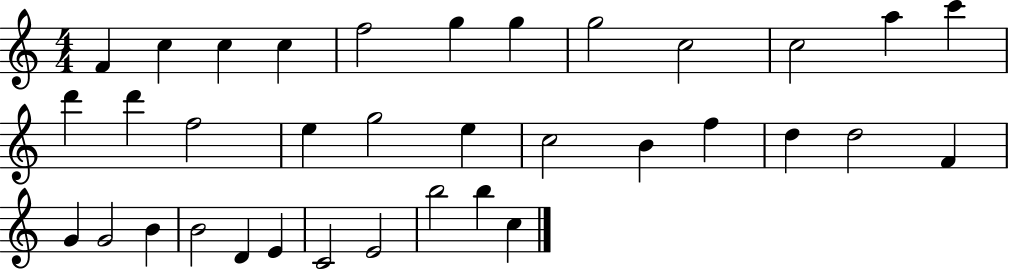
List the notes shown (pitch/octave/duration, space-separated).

F4/q C5/q C5/q C5/q F5/h G5/q G5/q G5/h C5/h C5/h A5/q C6/q D6/q D6/q F5/h E5/q G5/h E5/q C5/h B4/q F5/q D5/q D5/h F4/q G4/q G4/h B4/q B4/h D4/q E4/q C4/h E4/h B5/h B5/q C5/q